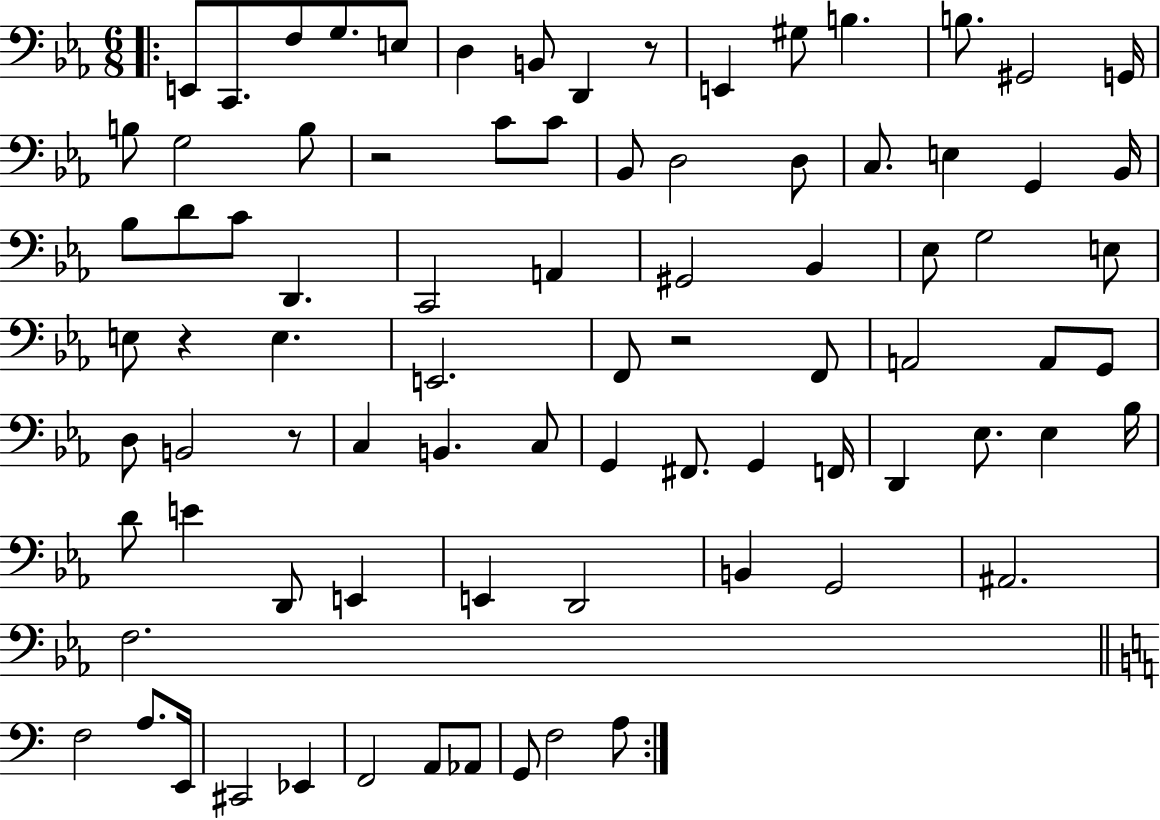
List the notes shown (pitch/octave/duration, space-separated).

E2/e C2/e. F3/e G3/e. E3/e D3/q B2/e D2/q R/e E2/q G#3/e B3/q. B3/e. G#2/h G2/s B3/e G3/h B3/e R/h C4/e C4/e Bb2/e D3/h D3/e C3/e. E3/q G2/q Bb2/s Bb3/e D4/e C4/e D2/q. C2/h A2/q G#2/h Bb2/q Eb3/e G3/h E3/e E3/e R/q E3/q. E2/h. F2/e R/h F2/e A2/h A2/e G2/e D3/e B2/h R/e C3/q B2/q. C3/e G2/q F#2/e. G2/q F2/s D2/q Eb3/e. Eb3/q Bb3/s D4/e E4/q D2/e E2/q E2/q D2/h B2/q G2/h A#2/h. F3/h. F3/h A3/e. E2/s C#2/h Eb2/q F2/h A2/e Ab2/e G2/e F3/h A3/e